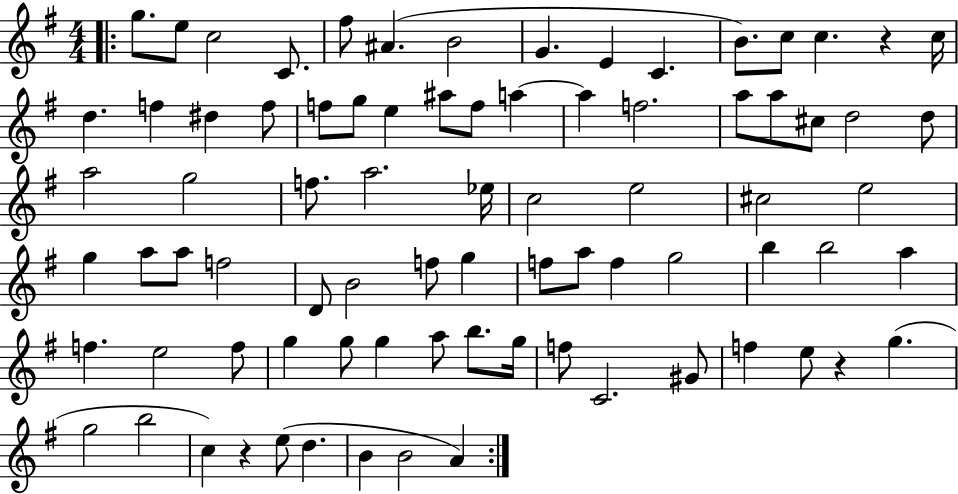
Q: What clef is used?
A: treble